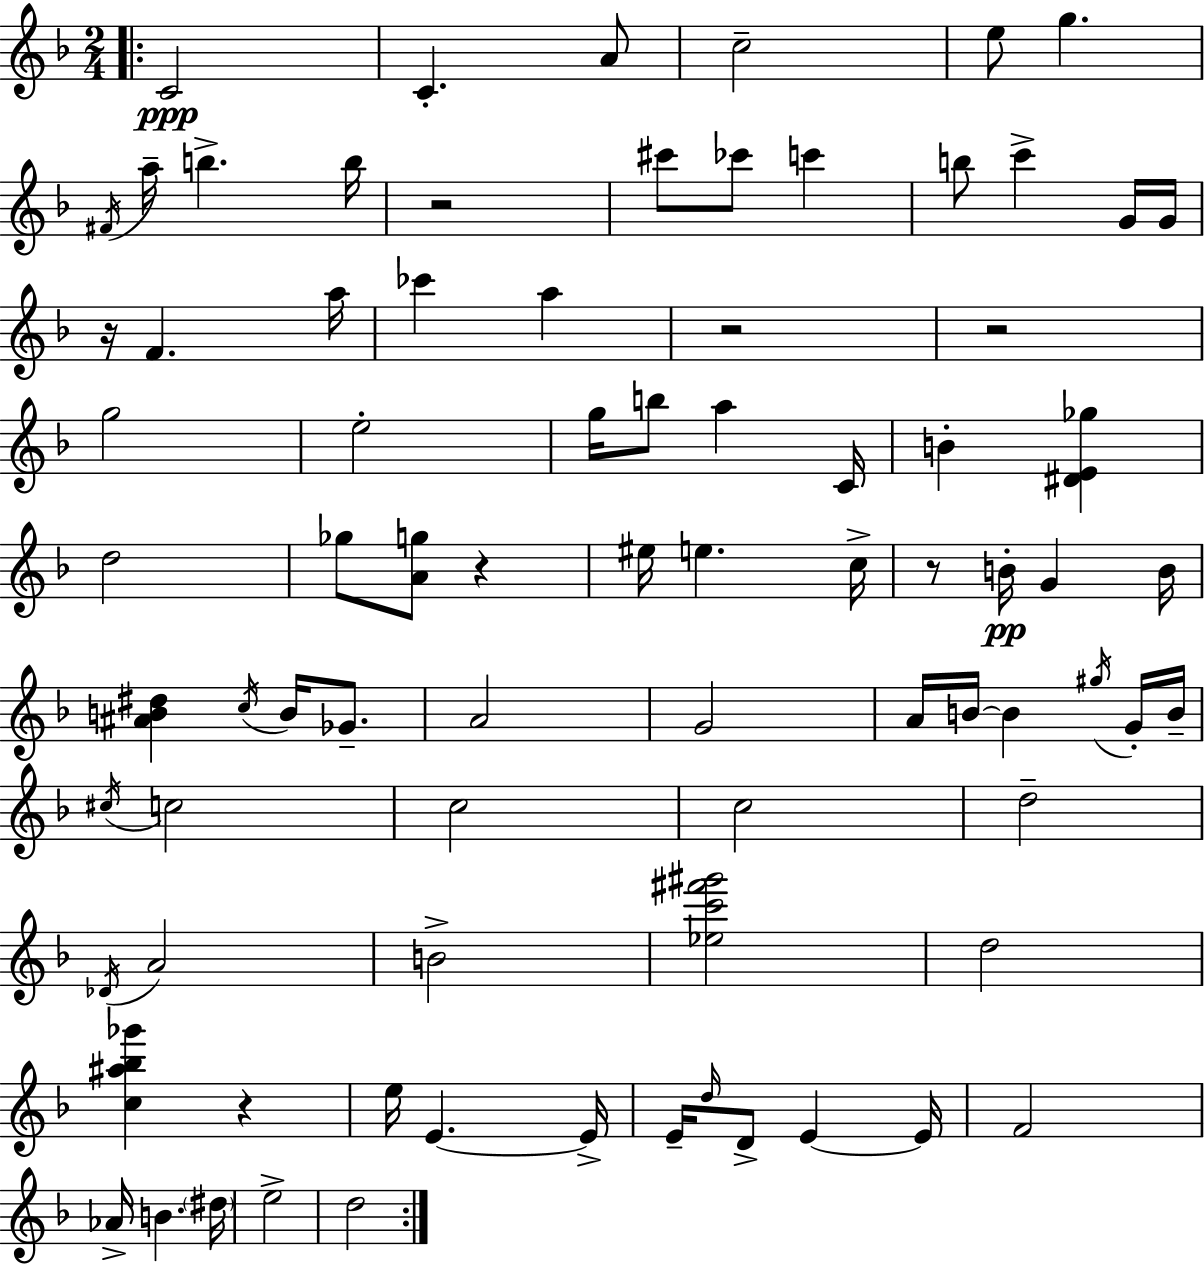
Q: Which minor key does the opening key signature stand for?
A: D minor